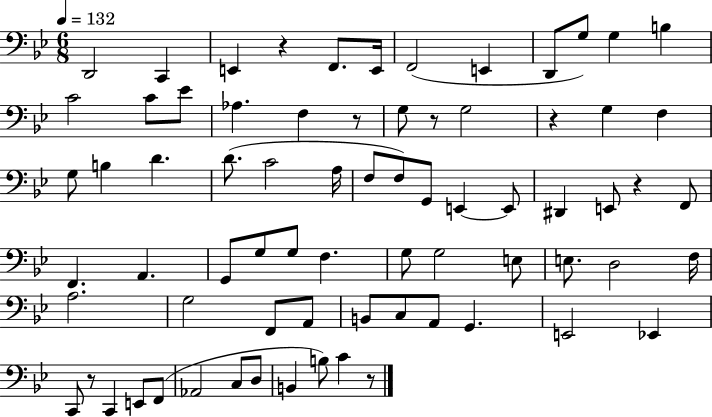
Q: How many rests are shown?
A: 7